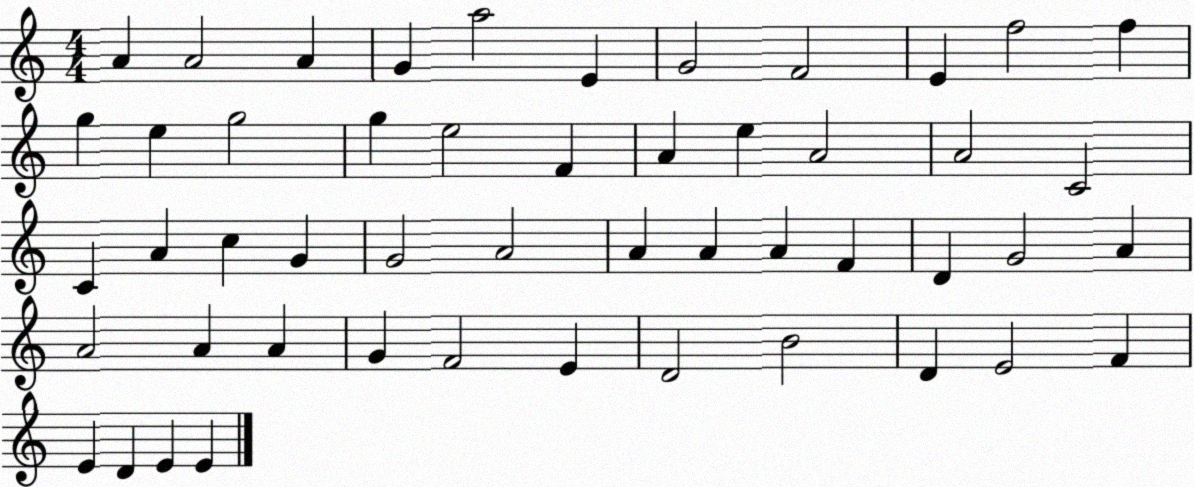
X:1
T:
M:4/4
L:1/8
K:C
A2 A4 A2 | G2 a4 E2 | G4 F4 | E2 f4 f2 |
g2 e2 g4 | g2 e4 F2 | A2 e2 A4 | A4 C4 |
C2 A2 c2 G2 | G4 A4 | A2 A2 A2 F2 | D2 G4 A2 |
A4 A2 A2 | G2 F4 E2 | D4 B4 | D2 E4 F2 |
E2 D2 E2 E2 |]